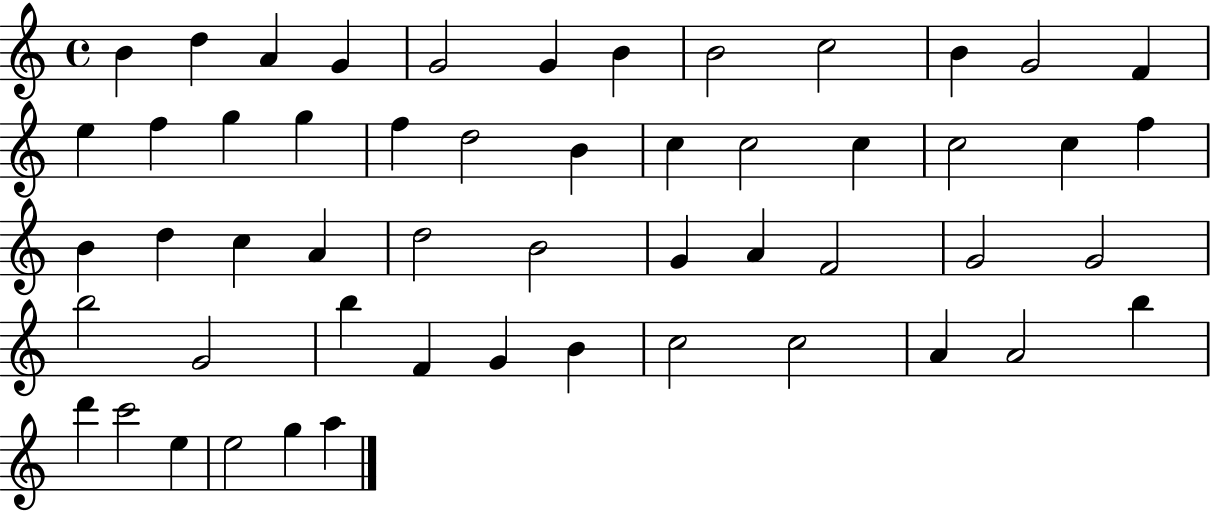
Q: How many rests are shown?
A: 0